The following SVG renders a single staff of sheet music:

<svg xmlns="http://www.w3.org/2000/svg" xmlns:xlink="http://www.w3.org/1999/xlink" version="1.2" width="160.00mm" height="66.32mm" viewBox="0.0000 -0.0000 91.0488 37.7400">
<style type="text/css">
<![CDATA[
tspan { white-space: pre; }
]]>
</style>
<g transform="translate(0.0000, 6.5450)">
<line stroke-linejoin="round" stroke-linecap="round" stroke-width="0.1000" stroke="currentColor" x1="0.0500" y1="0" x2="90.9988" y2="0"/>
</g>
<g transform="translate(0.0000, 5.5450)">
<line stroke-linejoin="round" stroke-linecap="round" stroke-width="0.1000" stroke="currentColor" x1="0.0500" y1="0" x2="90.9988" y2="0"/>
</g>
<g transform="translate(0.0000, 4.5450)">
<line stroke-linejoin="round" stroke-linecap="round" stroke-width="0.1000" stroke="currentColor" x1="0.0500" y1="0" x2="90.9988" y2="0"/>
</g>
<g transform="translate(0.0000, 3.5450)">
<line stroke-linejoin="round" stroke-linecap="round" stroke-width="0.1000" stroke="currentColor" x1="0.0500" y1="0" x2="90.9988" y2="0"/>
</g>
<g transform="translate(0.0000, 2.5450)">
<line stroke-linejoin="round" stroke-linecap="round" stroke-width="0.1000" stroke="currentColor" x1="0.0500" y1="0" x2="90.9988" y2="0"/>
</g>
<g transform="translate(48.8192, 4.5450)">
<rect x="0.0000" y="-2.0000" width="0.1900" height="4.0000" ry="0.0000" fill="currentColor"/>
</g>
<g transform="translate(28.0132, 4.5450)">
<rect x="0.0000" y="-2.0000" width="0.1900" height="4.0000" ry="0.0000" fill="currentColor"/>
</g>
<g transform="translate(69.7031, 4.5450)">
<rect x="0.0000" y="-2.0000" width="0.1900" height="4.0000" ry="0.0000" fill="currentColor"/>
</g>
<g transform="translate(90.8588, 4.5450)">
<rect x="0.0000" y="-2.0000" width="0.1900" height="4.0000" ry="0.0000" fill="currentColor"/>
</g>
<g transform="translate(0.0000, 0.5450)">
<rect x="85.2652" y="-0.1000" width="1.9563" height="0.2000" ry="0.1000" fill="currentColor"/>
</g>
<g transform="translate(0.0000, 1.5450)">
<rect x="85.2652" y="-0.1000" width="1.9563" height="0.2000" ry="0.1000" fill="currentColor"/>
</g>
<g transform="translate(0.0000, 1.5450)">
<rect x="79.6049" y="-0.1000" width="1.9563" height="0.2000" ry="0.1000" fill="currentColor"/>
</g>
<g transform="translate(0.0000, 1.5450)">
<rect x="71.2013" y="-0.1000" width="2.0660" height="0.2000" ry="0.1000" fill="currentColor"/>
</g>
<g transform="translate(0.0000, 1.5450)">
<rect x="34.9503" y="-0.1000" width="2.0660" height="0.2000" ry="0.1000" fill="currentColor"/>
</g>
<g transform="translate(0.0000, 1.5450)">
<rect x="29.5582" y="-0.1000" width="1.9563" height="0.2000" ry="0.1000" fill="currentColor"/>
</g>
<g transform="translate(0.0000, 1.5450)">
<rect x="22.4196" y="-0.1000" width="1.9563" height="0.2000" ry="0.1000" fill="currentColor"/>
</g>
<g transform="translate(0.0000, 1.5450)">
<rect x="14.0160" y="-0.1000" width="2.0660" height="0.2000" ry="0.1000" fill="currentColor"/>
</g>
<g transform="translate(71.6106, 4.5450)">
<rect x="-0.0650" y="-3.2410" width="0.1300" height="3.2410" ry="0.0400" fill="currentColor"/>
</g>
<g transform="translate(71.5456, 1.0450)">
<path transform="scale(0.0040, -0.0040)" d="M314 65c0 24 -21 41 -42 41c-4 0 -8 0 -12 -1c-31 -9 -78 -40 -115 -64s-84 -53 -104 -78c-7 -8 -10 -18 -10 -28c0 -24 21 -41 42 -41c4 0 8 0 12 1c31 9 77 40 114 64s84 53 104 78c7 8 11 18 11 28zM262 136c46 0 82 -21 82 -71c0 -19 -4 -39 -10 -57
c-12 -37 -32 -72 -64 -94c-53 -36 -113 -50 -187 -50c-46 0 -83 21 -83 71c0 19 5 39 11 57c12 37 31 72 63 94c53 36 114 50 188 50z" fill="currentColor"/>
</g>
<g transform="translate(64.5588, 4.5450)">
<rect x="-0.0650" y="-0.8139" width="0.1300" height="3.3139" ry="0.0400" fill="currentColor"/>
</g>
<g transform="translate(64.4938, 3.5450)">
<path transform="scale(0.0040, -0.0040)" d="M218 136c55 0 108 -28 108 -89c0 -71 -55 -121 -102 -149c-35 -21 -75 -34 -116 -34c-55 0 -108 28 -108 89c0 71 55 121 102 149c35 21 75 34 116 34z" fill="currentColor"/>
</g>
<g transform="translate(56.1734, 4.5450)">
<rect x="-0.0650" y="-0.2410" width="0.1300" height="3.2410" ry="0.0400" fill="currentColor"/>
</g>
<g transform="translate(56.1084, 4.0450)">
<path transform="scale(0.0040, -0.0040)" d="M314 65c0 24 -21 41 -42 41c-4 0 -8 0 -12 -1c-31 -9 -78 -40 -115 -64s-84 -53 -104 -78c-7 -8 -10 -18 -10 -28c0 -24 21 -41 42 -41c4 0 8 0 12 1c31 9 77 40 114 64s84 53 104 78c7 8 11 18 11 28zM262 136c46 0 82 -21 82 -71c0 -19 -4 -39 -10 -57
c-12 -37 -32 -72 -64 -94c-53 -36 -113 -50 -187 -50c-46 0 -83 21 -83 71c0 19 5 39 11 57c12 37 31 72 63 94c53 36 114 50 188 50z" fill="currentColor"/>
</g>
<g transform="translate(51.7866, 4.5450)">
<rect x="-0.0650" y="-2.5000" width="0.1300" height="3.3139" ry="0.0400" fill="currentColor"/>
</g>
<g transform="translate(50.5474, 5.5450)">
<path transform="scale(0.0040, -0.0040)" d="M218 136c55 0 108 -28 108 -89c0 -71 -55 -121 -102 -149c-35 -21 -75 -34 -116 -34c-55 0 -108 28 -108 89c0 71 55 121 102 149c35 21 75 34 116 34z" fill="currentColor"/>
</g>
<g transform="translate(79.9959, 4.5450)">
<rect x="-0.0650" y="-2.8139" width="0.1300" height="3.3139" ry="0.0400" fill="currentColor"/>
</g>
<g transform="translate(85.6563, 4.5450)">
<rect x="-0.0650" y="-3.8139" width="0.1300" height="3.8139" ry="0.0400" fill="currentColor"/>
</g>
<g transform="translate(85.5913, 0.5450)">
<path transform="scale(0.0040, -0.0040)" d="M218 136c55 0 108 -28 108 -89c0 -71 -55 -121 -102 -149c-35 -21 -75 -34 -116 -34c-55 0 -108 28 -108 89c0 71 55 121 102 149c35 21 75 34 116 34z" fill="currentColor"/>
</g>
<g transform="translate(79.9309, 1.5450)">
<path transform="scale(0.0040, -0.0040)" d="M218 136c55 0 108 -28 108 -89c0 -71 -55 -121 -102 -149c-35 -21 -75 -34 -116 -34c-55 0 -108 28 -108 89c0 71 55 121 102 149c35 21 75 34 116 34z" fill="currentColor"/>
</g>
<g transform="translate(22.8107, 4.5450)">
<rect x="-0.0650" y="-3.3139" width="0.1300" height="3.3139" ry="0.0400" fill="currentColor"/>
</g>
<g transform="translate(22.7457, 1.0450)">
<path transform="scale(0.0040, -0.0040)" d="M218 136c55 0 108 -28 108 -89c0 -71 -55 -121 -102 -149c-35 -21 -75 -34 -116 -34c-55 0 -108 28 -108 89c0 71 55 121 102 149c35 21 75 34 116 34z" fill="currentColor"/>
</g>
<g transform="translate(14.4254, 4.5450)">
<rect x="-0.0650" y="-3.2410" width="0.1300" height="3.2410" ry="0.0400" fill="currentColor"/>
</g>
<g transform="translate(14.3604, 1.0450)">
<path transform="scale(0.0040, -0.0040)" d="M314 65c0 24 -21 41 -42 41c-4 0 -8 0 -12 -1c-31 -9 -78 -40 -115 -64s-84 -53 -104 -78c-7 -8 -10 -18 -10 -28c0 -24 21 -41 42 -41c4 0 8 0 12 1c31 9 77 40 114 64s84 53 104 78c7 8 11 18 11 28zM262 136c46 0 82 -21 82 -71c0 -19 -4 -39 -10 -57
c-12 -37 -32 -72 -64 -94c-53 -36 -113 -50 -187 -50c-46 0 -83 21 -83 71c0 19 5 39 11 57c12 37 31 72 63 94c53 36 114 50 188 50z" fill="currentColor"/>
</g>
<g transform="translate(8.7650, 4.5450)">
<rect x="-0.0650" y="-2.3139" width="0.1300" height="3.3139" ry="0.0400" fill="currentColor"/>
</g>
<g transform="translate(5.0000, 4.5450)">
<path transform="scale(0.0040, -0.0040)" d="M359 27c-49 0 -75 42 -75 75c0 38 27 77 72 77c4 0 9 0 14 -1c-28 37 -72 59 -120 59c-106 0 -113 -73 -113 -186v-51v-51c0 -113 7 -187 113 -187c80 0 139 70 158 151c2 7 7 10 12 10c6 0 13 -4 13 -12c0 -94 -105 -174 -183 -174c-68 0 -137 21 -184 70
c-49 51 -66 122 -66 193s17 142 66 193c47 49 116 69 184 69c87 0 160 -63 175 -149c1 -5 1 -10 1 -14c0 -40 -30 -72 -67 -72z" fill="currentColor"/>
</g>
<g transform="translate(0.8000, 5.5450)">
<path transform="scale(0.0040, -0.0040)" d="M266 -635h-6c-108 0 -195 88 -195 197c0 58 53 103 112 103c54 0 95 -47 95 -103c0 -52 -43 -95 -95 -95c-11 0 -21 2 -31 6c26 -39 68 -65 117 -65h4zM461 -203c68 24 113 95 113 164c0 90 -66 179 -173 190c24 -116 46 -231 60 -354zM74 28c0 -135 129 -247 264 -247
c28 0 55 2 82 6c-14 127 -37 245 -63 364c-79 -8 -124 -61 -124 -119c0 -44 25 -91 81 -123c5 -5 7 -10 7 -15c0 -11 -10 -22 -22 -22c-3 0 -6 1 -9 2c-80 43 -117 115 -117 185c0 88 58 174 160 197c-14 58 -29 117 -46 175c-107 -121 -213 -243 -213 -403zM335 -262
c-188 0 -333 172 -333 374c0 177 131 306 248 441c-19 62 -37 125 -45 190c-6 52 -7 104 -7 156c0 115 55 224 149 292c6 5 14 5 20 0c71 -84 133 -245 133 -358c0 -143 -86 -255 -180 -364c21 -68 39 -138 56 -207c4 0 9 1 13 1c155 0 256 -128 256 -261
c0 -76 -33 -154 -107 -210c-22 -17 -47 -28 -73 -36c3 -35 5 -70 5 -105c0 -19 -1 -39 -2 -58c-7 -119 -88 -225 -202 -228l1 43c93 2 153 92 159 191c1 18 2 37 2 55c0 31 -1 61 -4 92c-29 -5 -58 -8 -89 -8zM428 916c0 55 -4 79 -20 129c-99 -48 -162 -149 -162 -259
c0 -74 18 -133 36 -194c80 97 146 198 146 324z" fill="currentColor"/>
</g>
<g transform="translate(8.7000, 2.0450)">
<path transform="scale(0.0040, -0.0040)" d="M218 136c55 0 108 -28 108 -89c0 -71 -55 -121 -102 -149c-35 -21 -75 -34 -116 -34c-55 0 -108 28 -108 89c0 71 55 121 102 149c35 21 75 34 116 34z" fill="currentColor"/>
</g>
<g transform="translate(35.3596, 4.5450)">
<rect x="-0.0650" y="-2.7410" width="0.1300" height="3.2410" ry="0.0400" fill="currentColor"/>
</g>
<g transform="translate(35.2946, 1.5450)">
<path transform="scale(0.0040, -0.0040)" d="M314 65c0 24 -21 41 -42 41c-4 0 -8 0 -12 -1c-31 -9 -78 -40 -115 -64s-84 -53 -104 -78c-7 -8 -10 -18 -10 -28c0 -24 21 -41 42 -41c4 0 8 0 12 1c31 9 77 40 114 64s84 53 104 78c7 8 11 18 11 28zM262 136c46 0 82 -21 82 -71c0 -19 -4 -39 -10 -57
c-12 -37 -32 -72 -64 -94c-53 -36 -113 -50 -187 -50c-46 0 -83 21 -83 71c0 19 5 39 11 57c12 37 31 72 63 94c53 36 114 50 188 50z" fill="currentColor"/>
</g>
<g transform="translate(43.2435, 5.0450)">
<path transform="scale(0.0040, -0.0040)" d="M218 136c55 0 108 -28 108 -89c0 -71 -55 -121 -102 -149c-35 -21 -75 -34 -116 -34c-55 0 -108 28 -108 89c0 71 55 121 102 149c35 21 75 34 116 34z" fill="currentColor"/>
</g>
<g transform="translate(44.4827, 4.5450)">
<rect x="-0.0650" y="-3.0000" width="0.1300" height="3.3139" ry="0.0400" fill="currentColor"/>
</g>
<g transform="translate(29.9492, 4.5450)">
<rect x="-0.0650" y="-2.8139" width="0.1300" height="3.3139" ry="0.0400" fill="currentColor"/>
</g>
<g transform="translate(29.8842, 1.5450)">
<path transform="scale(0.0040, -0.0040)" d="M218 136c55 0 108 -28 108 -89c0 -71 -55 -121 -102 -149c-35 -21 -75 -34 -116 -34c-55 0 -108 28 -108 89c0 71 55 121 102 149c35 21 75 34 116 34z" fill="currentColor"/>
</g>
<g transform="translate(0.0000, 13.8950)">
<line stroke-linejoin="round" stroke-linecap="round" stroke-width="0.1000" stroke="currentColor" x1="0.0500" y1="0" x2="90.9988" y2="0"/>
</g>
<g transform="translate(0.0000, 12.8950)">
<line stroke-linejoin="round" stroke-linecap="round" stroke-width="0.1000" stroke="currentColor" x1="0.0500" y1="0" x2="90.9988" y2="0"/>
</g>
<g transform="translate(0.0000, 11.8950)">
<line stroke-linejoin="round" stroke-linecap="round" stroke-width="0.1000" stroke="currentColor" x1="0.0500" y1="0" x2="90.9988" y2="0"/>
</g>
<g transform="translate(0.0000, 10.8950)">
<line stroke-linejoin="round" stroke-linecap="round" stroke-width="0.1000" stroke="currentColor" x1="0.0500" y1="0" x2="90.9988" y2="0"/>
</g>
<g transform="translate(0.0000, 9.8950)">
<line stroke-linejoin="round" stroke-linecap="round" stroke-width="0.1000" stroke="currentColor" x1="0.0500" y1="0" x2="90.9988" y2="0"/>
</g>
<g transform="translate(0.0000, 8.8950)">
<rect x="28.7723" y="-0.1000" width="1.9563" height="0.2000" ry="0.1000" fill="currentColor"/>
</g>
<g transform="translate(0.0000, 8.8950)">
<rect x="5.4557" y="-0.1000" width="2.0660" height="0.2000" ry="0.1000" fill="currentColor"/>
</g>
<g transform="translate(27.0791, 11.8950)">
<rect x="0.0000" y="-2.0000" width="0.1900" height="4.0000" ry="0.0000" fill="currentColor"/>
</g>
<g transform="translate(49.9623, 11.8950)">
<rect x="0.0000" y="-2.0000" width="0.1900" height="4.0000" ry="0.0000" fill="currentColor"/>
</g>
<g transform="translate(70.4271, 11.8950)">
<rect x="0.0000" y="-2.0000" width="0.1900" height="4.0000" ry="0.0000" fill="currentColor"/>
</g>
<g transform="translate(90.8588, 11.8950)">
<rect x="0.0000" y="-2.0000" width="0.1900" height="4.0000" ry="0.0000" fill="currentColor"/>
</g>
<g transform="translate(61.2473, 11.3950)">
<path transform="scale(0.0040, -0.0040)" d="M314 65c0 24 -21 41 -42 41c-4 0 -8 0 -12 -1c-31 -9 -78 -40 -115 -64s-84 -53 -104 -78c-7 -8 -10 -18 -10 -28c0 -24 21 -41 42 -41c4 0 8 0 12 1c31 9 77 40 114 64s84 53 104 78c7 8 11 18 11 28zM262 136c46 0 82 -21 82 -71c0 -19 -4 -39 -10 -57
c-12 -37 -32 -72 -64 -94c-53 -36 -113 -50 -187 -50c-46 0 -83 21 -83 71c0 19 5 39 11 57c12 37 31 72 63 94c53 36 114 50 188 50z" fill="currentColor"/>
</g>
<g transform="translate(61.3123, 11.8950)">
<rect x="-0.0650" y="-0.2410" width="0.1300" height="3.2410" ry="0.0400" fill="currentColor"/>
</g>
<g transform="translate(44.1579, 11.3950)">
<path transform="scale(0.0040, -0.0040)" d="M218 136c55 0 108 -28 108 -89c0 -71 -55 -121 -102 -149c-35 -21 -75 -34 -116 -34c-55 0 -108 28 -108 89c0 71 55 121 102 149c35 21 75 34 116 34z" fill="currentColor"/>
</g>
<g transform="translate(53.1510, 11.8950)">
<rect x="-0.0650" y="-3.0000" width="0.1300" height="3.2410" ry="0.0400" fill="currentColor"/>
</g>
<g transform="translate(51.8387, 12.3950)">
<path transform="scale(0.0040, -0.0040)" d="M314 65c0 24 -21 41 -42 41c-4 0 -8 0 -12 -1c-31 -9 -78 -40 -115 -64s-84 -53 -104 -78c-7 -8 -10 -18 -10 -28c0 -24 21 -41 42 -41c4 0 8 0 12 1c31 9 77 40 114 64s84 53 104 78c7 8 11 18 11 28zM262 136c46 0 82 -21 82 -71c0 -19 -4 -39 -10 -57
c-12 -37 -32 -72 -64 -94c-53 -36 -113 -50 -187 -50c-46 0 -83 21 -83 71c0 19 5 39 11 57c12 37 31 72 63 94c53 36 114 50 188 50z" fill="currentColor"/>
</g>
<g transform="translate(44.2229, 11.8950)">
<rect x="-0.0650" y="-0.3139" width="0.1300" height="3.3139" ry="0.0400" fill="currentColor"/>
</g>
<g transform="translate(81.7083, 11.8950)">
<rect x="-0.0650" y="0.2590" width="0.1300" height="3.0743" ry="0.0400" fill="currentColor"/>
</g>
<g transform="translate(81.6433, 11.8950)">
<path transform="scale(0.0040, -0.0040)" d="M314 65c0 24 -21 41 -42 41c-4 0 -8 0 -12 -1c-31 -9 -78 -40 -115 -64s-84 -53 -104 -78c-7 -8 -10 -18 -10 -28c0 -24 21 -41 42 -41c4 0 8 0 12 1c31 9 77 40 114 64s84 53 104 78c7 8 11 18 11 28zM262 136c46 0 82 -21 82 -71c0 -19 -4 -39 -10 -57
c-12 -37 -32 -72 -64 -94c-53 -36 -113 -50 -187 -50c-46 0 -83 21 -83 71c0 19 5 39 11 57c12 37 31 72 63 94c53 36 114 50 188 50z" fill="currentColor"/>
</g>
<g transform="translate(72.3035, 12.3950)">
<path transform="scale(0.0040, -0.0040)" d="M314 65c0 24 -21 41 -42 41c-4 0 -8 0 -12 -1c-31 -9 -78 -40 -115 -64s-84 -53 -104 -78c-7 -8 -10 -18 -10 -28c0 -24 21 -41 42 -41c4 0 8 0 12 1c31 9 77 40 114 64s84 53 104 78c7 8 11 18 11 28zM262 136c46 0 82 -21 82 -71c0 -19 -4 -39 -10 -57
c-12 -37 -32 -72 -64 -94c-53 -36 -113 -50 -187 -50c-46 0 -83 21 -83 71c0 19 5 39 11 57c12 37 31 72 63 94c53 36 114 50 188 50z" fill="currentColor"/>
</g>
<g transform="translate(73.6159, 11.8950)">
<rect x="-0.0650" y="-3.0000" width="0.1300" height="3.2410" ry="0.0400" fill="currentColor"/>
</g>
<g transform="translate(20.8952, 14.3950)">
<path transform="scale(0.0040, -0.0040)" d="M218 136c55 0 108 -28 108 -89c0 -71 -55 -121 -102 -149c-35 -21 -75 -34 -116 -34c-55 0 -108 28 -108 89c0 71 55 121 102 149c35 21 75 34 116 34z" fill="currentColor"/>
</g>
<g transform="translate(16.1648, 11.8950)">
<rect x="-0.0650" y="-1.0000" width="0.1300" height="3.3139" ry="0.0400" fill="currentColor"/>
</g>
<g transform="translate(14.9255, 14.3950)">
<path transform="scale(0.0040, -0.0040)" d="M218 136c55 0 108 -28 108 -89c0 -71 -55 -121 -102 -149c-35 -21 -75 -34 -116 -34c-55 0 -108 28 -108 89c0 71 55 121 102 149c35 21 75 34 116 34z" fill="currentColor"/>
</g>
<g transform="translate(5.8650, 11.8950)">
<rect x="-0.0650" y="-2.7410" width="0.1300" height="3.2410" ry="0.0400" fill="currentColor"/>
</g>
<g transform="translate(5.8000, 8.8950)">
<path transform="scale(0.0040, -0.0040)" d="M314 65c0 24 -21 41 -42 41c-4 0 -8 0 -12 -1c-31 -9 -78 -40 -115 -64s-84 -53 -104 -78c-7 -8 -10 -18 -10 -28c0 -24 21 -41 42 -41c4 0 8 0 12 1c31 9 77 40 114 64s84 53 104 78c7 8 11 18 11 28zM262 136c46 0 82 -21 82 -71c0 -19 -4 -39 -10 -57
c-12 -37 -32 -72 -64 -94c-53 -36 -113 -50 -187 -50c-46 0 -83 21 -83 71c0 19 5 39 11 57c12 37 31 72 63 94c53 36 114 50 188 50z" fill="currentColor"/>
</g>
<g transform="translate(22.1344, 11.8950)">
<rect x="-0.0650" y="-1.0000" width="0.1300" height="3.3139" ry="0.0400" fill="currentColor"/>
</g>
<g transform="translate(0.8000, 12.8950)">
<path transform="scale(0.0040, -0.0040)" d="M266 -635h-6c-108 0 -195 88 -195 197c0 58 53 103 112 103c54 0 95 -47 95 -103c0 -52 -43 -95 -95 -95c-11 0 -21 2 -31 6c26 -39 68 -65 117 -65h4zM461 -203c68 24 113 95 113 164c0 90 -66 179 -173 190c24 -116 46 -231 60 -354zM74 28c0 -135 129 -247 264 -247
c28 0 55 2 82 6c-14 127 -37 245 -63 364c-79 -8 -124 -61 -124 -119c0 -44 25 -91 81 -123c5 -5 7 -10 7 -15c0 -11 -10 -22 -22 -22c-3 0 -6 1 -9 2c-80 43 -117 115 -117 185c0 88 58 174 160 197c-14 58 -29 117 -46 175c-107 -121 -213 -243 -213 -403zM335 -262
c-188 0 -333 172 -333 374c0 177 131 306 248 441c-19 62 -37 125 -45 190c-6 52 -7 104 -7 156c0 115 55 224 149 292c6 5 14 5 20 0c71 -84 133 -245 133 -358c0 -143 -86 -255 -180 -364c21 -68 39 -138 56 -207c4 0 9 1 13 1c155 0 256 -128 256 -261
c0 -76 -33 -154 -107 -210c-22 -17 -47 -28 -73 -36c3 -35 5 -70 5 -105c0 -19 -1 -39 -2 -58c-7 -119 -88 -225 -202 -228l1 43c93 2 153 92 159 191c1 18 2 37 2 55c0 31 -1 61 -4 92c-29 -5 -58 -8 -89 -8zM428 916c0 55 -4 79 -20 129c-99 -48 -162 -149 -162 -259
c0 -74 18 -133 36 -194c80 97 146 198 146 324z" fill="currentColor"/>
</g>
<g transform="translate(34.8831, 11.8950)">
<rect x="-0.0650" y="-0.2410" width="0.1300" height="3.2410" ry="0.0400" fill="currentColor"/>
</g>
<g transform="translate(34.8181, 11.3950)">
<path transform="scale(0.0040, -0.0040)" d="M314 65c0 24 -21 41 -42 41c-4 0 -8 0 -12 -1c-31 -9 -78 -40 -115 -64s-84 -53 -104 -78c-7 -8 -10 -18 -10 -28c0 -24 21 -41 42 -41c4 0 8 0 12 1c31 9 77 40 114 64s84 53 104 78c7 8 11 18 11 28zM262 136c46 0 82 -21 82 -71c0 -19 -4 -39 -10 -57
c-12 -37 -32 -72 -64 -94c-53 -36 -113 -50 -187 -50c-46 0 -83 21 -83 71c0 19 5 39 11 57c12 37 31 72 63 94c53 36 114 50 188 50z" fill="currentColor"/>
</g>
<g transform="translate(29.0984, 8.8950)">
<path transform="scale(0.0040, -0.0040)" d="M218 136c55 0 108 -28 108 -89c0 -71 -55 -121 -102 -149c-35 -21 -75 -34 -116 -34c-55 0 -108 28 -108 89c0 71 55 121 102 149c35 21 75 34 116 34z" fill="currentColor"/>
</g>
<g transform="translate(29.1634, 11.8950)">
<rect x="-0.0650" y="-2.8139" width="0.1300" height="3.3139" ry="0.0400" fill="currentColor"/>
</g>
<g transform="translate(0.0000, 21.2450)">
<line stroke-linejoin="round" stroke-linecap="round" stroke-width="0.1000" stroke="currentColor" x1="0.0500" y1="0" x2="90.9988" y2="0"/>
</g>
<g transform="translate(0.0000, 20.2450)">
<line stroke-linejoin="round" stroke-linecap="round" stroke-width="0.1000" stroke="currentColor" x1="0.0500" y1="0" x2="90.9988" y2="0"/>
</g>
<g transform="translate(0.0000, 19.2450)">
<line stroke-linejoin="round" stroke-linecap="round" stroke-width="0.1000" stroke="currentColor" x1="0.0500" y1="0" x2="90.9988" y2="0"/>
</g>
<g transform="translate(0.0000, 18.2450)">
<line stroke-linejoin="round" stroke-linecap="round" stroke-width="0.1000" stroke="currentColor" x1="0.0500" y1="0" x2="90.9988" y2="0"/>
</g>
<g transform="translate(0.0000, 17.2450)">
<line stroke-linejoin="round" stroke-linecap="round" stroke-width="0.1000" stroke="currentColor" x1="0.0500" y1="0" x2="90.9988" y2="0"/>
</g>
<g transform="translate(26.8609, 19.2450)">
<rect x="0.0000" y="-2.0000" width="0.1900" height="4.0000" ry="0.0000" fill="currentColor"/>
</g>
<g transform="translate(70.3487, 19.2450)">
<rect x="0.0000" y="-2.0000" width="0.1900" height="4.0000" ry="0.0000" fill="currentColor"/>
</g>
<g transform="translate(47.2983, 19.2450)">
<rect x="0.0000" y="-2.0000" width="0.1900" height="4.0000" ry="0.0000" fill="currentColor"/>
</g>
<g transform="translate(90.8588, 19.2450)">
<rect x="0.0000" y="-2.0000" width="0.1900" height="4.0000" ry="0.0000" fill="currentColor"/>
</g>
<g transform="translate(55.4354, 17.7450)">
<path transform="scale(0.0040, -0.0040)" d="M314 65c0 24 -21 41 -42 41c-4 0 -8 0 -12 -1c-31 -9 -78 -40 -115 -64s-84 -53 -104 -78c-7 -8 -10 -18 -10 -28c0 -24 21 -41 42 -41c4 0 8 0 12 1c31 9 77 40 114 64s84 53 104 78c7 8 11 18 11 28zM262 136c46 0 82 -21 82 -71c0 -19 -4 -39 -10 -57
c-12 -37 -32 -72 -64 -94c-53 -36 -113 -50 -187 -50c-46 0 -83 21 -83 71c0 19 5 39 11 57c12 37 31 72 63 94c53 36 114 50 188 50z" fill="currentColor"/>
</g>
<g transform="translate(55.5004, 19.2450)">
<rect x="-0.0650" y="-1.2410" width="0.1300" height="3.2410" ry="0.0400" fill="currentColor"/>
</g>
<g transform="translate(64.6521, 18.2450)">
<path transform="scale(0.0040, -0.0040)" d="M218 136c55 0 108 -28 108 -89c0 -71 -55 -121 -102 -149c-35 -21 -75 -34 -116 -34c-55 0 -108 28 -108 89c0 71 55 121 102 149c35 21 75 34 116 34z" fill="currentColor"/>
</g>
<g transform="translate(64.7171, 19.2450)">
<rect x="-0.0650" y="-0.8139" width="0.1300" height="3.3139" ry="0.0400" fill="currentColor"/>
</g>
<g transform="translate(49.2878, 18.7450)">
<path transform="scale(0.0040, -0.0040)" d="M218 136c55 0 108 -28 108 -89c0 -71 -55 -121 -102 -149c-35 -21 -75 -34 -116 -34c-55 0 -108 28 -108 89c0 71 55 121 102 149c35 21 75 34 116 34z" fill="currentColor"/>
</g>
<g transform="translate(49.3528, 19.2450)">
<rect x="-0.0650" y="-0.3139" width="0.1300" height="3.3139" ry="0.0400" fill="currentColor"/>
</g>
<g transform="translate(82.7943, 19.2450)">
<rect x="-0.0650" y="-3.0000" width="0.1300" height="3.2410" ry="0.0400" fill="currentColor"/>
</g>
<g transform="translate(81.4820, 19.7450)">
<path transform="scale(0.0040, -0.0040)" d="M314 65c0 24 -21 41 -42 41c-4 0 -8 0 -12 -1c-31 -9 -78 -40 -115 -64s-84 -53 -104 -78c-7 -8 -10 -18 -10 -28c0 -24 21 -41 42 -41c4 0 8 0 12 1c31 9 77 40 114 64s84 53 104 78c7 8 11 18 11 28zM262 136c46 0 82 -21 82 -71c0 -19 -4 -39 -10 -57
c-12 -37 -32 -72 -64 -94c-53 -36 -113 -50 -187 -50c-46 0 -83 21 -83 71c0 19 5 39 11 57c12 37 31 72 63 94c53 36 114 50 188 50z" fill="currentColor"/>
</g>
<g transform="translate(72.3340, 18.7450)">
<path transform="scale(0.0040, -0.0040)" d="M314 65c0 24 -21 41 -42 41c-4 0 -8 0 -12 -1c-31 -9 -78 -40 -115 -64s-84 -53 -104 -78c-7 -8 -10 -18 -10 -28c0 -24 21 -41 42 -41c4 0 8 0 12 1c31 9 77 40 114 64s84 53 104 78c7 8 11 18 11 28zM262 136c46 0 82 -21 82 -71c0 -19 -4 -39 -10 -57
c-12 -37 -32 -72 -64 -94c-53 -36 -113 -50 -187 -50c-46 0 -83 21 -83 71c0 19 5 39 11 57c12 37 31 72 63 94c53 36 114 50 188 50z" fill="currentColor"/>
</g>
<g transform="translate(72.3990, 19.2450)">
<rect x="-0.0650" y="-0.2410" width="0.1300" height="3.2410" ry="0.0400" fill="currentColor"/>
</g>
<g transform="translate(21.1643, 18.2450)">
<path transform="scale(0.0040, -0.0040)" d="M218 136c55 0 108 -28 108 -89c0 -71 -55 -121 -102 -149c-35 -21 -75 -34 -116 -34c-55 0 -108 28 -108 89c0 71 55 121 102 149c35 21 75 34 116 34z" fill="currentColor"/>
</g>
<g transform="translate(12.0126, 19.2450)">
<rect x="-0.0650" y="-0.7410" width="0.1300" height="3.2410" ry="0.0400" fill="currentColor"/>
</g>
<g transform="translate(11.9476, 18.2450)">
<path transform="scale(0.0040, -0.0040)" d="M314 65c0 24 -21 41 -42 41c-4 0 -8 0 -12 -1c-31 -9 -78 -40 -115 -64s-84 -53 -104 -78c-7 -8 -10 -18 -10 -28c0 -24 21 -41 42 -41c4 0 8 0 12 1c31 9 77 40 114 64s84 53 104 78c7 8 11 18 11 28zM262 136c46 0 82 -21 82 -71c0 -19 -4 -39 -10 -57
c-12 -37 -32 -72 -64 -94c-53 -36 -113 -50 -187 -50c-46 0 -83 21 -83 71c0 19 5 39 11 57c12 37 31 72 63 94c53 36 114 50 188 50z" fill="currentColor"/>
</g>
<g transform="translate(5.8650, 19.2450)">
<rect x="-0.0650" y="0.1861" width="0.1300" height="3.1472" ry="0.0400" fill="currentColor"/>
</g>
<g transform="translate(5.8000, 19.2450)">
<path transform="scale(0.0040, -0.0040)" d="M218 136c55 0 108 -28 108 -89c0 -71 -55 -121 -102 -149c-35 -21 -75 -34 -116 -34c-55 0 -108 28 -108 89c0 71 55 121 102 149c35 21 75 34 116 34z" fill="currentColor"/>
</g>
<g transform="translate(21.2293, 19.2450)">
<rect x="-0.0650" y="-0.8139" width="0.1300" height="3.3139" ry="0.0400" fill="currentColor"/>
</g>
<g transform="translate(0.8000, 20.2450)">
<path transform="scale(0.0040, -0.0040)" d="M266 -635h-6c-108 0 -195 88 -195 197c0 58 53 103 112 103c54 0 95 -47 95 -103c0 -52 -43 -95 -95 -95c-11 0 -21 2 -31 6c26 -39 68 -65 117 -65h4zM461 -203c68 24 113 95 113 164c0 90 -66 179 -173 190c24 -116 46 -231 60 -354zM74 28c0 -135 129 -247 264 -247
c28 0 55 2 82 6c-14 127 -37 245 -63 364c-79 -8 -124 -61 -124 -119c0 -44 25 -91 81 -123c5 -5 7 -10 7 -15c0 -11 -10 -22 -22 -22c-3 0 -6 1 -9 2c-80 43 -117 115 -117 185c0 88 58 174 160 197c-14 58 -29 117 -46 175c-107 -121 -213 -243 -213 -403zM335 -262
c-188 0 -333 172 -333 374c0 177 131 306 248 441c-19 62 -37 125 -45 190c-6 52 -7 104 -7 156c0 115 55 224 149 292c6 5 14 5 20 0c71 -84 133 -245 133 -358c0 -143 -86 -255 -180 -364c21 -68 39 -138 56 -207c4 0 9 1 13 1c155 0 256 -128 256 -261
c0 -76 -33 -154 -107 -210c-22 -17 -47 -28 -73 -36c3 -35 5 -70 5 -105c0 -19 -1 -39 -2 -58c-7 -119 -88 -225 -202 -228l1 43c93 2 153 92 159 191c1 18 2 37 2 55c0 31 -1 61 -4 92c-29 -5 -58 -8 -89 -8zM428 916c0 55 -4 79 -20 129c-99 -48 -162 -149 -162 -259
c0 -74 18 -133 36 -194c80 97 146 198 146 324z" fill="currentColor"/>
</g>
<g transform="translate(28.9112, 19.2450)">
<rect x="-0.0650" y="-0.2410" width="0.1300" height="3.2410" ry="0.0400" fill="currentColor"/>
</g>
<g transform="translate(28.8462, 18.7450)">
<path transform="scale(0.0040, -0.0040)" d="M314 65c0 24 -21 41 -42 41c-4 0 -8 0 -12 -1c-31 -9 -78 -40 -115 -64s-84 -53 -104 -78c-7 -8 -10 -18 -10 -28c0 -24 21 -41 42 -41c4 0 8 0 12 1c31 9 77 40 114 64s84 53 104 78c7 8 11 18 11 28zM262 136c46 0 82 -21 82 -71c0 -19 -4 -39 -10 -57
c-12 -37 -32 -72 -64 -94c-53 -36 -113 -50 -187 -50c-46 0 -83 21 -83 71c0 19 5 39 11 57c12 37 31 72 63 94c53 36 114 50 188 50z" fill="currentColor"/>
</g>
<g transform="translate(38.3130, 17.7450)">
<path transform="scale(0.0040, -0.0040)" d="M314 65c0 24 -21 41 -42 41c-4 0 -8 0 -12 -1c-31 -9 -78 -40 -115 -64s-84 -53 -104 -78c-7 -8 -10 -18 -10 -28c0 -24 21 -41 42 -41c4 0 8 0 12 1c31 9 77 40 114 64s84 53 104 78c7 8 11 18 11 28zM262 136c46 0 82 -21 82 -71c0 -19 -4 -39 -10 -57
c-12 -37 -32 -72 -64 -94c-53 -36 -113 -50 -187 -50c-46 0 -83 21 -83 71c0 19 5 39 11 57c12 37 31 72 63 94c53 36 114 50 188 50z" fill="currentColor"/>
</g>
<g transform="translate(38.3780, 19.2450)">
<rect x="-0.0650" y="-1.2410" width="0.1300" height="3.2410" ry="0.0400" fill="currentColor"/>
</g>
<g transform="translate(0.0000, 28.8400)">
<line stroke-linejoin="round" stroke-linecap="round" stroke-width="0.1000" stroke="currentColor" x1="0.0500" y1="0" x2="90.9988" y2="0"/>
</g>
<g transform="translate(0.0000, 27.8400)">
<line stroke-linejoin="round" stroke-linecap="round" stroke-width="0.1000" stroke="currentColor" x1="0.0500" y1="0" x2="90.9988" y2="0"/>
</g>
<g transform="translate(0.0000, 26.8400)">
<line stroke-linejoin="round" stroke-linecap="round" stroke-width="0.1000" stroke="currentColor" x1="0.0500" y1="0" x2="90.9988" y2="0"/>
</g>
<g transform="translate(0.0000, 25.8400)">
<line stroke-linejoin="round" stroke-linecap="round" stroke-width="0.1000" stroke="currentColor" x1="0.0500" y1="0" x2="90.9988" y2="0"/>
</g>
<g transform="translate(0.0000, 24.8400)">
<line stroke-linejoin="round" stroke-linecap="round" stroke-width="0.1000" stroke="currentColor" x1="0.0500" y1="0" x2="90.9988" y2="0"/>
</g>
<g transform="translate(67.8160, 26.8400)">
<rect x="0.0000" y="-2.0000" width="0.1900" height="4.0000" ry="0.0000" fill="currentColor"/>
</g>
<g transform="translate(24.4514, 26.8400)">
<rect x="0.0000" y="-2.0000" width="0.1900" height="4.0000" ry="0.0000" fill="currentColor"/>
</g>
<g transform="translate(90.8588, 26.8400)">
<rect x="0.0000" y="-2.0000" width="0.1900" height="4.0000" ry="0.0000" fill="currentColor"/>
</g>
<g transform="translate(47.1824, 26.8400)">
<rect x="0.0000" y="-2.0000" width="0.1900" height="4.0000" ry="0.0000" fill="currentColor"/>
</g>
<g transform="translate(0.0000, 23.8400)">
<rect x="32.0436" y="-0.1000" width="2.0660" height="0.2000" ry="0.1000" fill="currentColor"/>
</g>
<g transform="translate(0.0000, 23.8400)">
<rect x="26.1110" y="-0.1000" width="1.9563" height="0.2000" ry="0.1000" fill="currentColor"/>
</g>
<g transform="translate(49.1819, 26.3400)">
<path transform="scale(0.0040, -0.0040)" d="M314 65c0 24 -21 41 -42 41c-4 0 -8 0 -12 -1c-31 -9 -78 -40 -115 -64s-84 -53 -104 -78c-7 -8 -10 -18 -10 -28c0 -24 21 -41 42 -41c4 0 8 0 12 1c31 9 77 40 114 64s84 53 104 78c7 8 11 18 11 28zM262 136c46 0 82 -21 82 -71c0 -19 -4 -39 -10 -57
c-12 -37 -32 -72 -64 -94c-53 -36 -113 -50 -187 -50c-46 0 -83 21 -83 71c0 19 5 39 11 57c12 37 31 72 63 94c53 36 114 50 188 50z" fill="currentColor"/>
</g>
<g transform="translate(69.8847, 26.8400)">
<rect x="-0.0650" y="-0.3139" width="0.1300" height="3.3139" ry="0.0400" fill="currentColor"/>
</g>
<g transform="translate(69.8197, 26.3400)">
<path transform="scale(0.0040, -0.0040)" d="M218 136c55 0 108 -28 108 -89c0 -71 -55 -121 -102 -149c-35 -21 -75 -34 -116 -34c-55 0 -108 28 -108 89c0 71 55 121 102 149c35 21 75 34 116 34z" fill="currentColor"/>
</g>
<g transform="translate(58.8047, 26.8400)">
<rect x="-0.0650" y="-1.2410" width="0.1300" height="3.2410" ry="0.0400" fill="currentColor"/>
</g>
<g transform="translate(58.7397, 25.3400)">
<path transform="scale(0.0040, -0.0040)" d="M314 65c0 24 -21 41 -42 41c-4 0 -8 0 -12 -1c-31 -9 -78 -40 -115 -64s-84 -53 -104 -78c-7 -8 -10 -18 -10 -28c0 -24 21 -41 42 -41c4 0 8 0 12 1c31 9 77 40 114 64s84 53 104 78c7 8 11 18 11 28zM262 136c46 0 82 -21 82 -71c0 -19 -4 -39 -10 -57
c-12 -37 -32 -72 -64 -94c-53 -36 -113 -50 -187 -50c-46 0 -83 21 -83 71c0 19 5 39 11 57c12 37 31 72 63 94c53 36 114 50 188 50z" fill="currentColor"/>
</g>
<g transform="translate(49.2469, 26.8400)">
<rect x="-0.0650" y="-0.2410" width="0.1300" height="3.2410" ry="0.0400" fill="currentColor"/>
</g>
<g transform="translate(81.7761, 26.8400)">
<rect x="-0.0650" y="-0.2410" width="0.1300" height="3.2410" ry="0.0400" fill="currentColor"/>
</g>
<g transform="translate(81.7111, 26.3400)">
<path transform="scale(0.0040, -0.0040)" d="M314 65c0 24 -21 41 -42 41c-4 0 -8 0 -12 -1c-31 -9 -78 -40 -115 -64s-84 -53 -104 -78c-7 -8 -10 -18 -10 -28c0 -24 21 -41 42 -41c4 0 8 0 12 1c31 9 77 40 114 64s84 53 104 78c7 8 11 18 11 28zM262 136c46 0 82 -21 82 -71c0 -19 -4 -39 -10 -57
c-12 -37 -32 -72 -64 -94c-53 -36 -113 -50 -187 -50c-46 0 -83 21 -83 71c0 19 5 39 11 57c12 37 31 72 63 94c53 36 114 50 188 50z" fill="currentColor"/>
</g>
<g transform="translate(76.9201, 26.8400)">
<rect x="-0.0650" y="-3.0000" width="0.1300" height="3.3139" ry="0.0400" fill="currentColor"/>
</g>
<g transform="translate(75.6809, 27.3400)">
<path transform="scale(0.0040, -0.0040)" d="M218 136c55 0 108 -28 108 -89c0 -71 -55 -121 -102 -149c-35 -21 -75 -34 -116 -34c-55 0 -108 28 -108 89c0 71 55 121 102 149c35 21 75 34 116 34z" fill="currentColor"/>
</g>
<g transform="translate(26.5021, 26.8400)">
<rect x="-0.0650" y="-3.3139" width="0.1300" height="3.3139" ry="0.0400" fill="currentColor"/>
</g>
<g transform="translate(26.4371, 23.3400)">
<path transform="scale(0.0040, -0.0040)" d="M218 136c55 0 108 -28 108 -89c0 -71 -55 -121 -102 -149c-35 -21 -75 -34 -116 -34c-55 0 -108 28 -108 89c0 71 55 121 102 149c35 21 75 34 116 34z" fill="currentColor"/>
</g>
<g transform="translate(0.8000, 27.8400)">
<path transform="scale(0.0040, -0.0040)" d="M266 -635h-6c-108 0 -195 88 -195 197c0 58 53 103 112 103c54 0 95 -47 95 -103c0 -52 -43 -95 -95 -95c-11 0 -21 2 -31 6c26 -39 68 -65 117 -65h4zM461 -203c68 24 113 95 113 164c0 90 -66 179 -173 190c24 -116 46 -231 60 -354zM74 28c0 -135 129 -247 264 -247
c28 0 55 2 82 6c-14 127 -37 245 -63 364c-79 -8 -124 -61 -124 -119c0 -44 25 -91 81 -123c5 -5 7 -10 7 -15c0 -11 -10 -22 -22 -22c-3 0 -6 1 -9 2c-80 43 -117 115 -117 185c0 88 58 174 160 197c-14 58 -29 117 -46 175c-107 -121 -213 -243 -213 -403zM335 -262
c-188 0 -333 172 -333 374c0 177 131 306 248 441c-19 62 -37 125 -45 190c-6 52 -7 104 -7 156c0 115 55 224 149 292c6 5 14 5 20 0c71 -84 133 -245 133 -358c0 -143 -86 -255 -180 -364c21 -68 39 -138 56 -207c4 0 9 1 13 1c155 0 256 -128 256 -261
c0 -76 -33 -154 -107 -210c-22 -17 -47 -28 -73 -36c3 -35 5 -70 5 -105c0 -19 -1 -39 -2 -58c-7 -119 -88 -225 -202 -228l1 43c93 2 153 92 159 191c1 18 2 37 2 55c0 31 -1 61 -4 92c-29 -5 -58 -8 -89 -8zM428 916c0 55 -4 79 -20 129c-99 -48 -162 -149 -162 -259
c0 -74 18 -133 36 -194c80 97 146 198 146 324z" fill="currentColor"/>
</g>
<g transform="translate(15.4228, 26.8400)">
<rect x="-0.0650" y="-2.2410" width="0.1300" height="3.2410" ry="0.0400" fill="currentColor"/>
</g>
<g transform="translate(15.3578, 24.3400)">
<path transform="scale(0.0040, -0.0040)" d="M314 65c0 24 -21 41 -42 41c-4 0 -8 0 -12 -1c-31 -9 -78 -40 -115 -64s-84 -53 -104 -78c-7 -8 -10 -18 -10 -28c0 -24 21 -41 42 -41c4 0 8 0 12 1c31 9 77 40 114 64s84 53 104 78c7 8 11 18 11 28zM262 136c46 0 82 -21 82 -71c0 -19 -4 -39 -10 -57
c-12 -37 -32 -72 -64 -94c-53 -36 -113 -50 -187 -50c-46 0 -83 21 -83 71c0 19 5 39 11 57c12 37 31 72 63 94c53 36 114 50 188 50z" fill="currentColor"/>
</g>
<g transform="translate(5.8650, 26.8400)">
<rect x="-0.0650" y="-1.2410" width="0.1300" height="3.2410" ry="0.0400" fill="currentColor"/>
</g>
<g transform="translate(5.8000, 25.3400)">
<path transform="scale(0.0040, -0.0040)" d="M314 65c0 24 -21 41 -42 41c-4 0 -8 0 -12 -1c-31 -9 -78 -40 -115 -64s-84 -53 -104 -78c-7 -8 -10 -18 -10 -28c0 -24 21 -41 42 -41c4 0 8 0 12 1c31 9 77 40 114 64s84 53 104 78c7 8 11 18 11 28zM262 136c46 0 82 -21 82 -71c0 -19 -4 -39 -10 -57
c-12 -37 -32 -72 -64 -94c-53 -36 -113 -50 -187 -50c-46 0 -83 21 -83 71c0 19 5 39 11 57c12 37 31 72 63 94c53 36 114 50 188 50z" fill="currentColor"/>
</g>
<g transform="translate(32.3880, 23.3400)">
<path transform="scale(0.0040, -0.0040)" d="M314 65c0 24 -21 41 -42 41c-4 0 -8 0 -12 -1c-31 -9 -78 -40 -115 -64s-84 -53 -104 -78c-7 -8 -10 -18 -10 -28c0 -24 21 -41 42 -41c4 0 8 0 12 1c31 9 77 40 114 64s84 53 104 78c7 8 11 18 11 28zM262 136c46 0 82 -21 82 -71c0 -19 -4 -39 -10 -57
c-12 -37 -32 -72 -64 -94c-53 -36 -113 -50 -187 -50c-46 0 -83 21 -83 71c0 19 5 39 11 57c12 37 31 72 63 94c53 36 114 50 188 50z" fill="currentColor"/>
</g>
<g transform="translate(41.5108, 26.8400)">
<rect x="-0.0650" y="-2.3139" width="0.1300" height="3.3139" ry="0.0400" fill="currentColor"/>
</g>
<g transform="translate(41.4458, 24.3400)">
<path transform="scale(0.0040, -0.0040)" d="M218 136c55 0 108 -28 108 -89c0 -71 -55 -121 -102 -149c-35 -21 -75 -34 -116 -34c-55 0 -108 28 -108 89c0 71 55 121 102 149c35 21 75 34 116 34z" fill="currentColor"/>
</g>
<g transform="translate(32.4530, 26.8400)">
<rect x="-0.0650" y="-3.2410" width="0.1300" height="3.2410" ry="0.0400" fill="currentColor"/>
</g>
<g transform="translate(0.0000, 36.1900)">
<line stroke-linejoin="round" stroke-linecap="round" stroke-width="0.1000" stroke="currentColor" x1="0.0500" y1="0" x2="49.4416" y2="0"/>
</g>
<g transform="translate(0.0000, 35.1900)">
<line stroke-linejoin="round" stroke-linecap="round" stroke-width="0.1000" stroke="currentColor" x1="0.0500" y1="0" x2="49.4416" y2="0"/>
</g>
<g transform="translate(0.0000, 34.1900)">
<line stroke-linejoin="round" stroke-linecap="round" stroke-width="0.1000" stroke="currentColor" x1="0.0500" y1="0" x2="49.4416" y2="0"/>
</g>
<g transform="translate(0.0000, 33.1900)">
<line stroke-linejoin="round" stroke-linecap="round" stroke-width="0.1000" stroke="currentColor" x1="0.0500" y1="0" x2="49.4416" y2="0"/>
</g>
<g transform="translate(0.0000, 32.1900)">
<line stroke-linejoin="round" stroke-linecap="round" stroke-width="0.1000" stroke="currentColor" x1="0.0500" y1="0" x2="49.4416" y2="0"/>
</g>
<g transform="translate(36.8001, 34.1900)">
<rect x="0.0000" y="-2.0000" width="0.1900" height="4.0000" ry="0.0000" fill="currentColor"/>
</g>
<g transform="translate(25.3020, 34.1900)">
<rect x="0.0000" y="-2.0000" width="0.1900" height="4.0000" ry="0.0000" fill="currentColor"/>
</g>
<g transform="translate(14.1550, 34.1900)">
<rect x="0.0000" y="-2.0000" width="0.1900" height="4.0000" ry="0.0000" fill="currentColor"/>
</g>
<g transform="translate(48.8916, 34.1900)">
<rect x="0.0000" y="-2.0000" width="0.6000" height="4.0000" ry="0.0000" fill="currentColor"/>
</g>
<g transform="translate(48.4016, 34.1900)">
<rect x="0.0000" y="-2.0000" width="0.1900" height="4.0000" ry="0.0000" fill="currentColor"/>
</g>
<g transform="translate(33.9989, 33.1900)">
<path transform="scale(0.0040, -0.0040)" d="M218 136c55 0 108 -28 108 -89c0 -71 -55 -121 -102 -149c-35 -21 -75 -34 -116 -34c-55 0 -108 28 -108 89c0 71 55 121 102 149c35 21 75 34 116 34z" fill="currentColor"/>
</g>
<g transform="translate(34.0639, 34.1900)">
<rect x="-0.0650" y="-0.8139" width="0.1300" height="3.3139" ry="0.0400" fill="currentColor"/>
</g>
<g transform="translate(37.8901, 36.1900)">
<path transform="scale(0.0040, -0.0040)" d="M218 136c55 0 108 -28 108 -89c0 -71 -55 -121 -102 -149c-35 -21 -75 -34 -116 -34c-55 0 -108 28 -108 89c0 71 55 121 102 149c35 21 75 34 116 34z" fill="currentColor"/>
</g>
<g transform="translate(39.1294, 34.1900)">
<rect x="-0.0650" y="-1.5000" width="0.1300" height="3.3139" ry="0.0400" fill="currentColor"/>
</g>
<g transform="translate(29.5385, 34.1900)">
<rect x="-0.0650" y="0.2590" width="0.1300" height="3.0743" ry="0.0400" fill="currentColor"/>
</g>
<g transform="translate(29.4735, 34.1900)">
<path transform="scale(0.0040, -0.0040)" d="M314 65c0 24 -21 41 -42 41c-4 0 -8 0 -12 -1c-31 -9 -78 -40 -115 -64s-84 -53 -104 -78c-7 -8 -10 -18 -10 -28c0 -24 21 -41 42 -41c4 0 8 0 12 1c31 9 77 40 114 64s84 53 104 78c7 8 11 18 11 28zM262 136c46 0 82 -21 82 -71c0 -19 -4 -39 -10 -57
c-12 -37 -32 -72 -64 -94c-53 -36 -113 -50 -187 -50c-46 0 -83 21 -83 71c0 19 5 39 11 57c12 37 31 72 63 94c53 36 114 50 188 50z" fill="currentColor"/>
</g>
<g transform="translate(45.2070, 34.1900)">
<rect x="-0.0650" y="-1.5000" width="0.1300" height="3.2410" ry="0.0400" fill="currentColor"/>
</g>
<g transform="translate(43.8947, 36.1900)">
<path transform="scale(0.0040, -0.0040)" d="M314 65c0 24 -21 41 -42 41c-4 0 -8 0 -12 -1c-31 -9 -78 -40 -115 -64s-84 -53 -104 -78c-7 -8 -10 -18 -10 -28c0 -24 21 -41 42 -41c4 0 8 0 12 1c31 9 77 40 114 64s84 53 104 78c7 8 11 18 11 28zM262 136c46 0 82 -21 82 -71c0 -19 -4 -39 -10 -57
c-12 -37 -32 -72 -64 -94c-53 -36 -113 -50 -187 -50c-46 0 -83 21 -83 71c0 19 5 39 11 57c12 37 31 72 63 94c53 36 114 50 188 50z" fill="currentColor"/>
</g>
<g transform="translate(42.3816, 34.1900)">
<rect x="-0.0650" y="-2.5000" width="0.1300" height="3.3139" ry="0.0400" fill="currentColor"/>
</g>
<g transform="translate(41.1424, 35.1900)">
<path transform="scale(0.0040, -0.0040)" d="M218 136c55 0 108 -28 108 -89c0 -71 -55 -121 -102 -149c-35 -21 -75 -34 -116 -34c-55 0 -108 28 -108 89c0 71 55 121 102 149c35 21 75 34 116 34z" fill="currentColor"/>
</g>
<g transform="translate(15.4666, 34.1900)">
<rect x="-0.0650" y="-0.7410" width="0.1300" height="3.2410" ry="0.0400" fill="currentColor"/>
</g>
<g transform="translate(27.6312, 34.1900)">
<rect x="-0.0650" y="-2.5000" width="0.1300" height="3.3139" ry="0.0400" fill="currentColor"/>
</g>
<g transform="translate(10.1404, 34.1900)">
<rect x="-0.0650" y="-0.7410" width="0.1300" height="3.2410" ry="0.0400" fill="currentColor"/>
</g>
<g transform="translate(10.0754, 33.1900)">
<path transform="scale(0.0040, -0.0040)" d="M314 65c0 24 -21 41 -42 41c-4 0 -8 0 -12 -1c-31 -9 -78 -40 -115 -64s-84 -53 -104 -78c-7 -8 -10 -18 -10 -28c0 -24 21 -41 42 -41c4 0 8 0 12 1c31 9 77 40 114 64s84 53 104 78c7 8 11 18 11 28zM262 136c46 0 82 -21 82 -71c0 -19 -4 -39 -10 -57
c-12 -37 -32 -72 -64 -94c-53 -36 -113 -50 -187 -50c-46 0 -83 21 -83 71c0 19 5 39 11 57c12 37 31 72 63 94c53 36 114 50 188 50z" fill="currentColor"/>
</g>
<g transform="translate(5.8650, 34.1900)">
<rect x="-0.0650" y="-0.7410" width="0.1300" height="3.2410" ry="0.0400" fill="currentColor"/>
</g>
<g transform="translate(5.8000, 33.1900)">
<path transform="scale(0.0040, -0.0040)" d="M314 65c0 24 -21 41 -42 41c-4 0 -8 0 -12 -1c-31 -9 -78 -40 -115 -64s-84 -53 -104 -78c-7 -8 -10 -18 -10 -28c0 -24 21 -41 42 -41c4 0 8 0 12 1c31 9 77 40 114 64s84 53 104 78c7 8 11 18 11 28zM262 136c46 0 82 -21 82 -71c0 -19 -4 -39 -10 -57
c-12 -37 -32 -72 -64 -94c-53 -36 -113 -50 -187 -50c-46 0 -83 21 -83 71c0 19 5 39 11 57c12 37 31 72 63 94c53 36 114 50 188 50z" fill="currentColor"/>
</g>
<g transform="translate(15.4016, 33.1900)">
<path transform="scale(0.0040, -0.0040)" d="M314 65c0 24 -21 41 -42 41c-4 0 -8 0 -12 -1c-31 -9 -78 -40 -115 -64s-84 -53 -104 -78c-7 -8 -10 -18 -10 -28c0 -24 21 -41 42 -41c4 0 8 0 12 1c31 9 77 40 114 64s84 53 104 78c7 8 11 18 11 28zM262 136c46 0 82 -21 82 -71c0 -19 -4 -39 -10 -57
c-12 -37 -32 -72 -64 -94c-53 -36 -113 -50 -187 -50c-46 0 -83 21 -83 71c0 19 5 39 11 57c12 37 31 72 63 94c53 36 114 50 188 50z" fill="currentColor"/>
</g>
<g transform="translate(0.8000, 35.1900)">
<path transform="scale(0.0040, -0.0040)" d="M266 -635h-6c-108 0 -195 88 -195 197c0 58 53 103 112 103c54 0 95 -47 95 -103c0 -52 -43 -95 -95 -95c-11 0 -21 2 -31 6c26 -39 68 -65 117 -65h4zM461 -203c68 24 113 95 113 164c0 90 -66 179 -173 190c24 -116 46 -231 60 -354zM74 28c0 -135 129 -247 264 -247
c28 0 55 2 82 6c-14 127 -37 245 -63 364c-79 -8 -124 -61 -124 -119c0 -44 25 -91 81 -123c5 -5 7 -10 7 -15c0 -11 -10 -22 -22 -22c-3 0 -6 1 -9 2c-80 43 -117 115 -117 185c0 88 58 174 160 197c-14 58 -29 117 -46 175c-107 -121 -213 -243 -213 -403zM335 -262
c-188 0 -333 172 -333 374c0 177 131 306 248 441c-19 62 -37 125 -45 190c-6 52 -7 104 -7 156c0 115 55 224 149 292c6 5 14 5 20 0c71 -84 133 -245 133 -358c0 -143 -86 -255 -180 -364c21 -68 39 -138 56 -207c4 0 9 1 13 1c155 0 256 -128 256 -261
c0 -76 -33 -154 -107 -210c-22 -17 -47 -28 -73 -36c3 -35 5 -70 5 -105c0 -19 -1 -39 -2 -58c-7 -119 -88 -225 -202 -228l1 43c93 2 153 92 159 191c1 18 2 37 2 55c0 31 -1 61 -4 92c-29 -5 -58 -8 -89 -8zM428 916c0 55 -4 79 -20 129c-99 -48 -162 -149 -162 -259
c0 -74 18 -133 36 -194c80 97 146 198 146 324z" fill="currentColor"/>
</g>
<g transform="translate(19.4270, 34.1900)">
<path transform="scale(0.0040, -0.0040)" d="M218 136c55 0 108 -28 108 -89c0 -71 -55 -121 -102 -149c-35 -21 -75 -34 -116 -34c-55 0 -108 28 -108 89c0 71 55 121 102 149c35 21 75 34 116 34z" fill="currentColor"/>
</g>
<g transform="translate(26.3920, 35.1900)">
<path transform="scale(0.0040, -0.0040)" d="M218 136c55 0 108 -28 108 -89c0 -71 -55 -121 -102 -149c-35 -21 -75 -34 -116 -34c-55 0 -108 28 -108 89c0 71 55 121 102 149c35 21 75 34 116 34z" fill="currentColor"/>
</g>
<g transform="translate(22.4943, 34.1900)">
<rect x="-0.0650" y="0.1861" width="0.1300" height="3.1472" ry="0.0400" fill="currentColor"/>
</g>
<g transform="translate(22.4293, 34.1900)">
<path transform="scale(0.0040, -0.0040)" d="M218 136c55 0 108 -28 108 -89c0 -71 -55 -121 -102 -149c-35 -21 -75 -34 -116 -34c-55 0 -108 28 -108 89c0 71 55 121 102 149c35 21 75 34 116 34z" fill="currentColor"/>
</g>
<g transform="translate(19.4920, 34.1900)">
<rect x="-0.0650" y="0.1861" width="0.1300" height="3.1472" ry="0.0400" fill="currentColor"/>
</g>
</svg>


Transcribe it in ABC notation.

X:1
T:
M:C
L:1/8
K:C
g2 b4 b2 | a2 a4 A2 | G2 c4 d2 | b4 a2 c'2 |
a4 D2 D2 | a2 c4 c2 | A4 c4 | A4 B4 |
B2 d4 d2 | c4 e4 | c2 e4 d2 | c4 A4 |
e4 g4 | b2 b4 g2 | c4 e4 | c2 A2 c4 |
d4 d4 | d4 B2 B2 | G2 B4 d2 | E2 G2 E4 |]